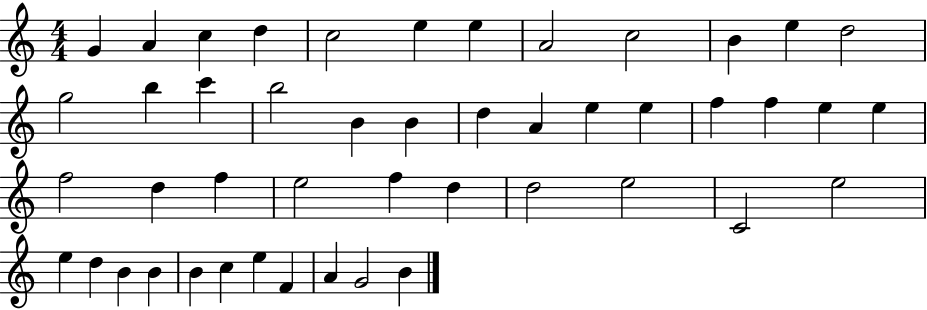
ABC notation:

X:1
T:
M:4/4
L:1/8
K:C
G2 A2 c2 d2 | c4 e2 e2 | A4 c4 | B2 e2 d4 |
g4 b2 c'2 | b4 B2 B2 | d2 A2 e2 e2 | f2 f2 e2 e2 |
f4 d2 f2 | e4 f2 d2 | d4 e4 | C4 e4 |
e2 d2 B2 B2 | B2 c2 e2 F2 | A2 G4 B2 |]